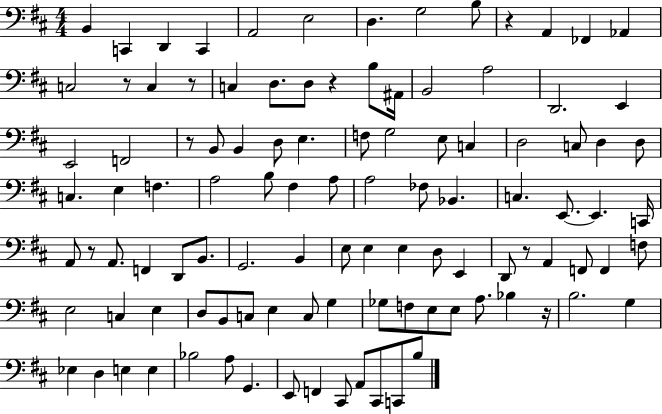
B2/q C2/q D2/q C2/q A2/h E3/h D3/q. G3/h B3/e R/q A2/q Fb2/q Ab2/q C3/h R/e C3/q R/e C3/q D3/e. D3/e R/q B3/e A#2/s B2/h A3/h D2/h. E2/q E2/h F2/h R/e B2/e B2/q D3/e E3/q. F3/e G3/h E3/e C3/q D3/h C3/e D3/q D3/e C3/q. E3/q F3/q. A3/h B3/e F#3/q A3/e A3/h Fb3/e Bb2/q. C3/q. E2/e. E2/q. C2/s A2/e R/e A2/e. F2/q D2/e B2/e. G2/h. B2/q E3/e E3/q E3/q D3/e E2/q D2/e R/e A2/q F2/e F2/q F3/e E3/h C3/q E3/q D3/e B2/e C3/e E3/q C3/e G3/q Gb3/e F3/e E3/e E3/e A3/e. Bb3/q R/s B3/h. G3/q Eb3/q D3/q E3/q E3/q Bb3/h A3/e G2/q. E2/e F2/q C#2/e A2/e C#2/e C2/e B3/e